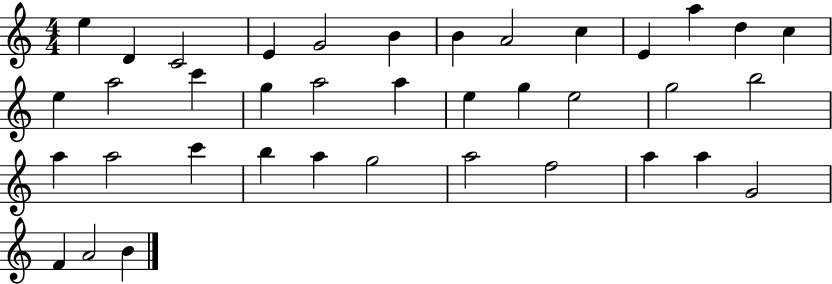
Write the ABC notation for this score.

X:1
T:
M:4/4
L:1/8
K:C
e2 D2 C4 | E2 G4 B2 | B2 A4 c2 | E2 a2 d2 c2 |
e2 a4 c'2 | g2 a4 a2 | e2 g2 e4 | g4 b4 |
a2 a4 c'2 | b2 a2 g4 | a4 f4 | a2 a2 G4 |
F2 A4 B2 |]